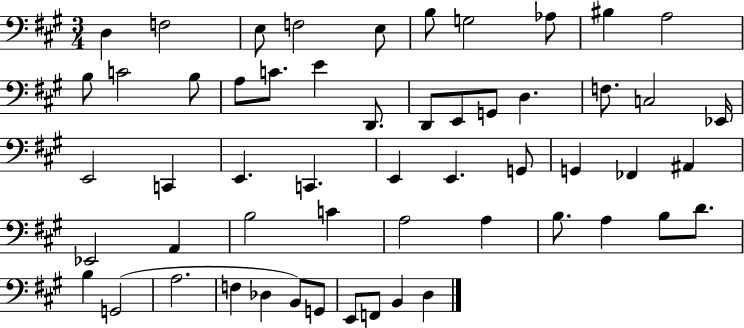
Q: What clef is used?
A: bass